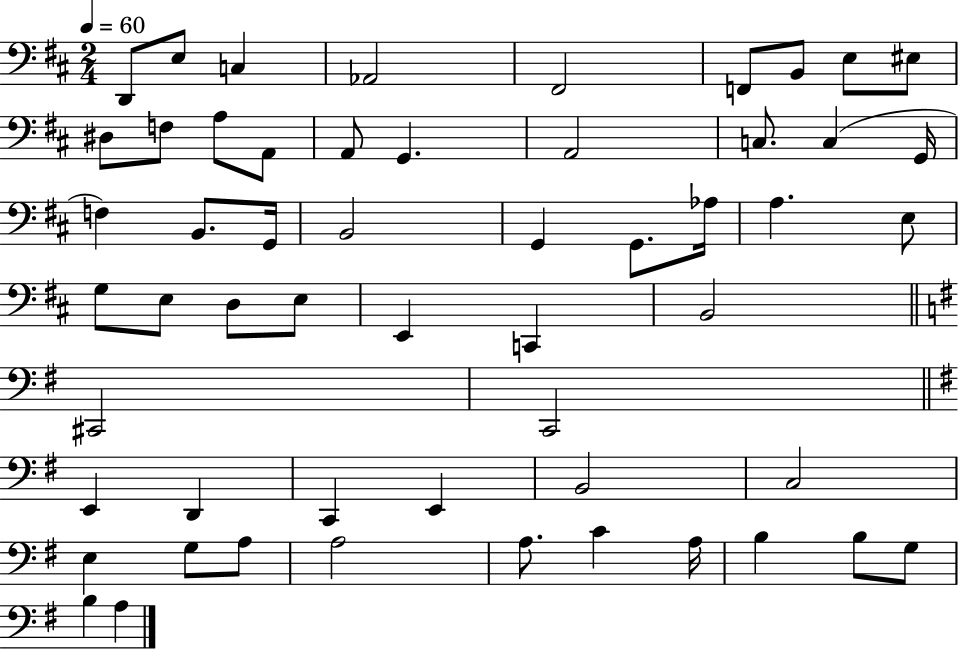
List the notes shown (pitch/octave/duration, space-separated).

D2/e E3/e C3/q Ab2/h F#2/h F2/e B2/e E3/e E#3/e D#3/e F3/e A3/e A2/e A2/e G2/q. A2/h C3/e. C3/q G2/s F3/q B2/e. G2/s B2/h G2/q G2/e. Ab3/s A3/q. E3/e G3/e E3/e D3/e E3/e E2/q C2/q B2/h C#2/h C2/h E2/q D2/q C2/q E2/q B2/h C3/h E3/q G3/e A3/e A3/h A3/e. C4/q A3/s B3/q B3/e G3/e B3/q A3/q